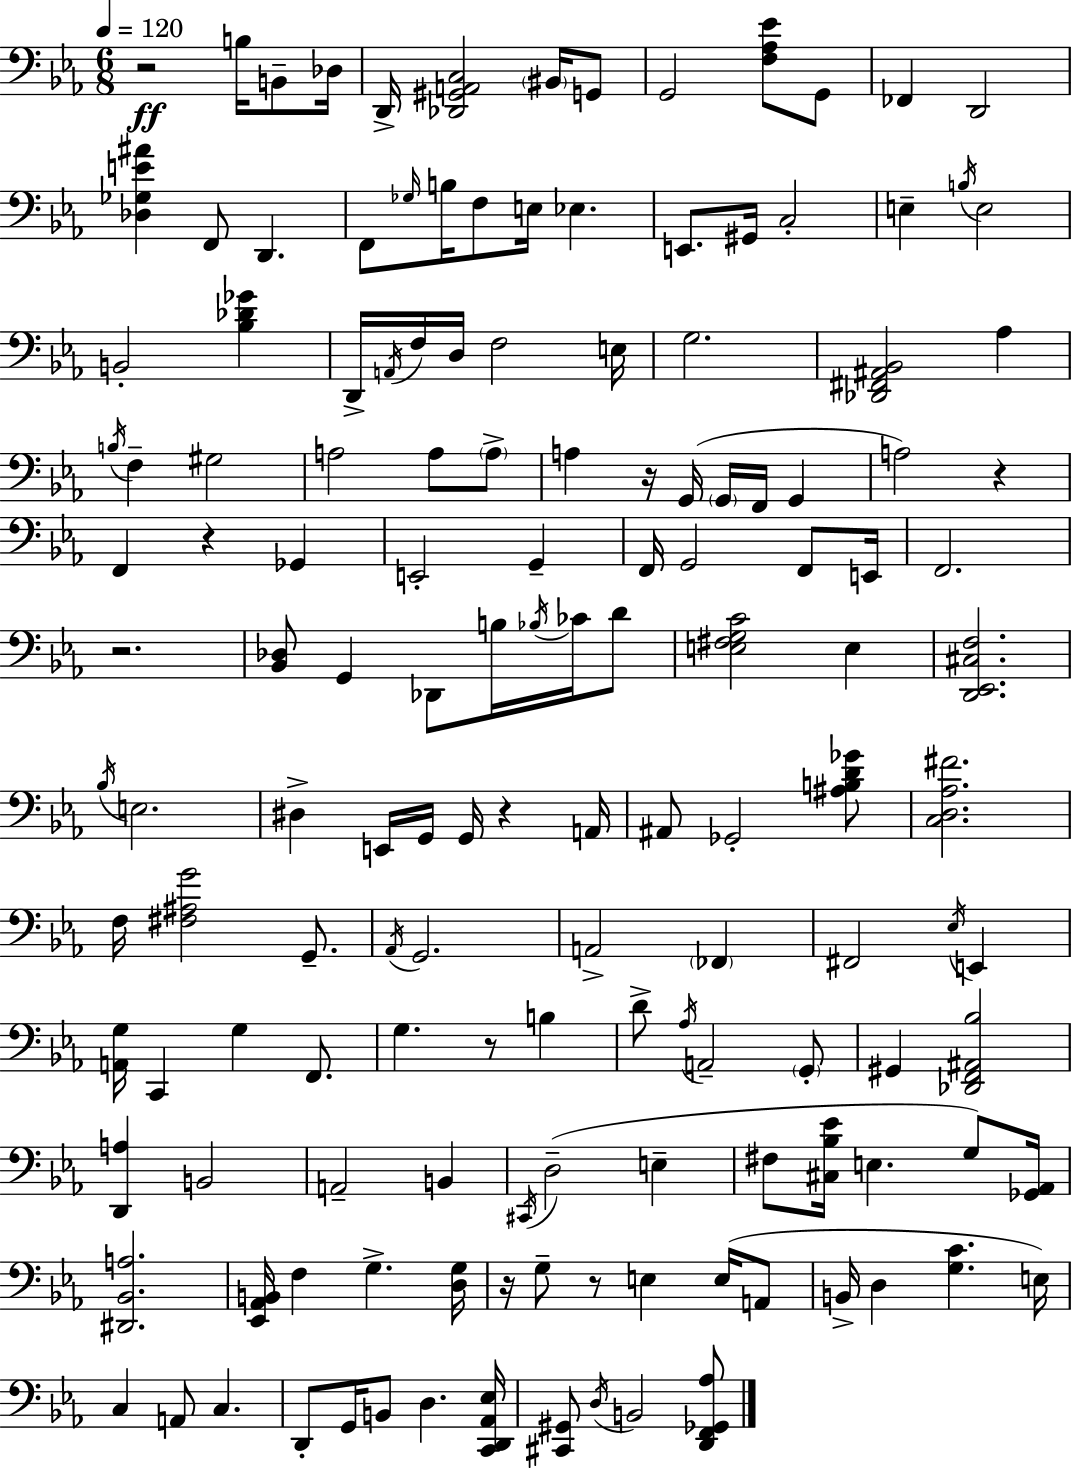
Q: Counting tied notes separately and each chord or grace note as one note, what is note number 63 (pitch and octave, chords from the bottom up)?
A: B3